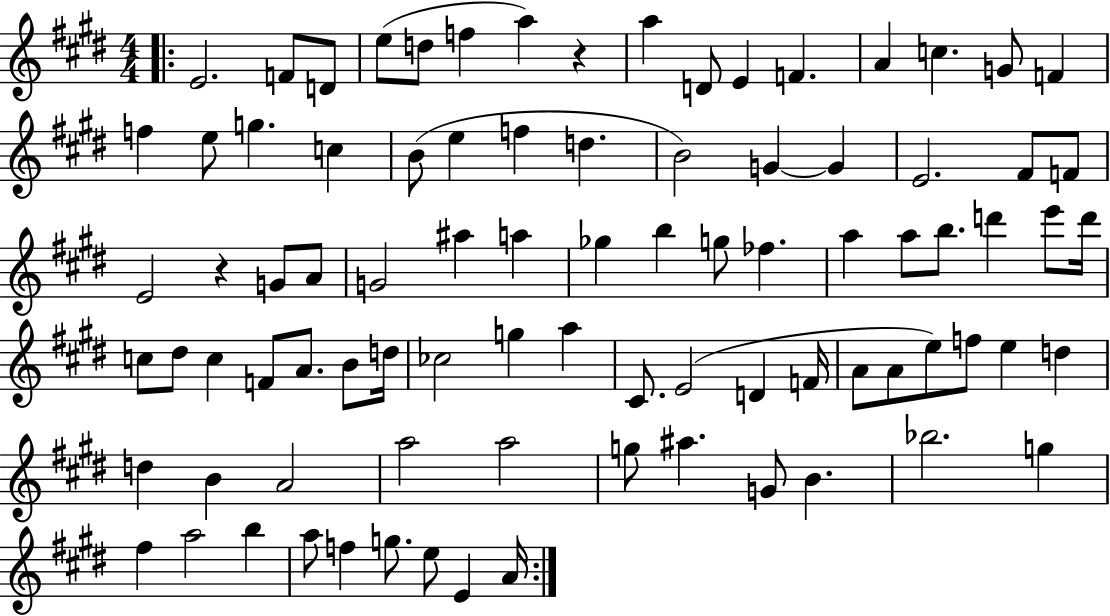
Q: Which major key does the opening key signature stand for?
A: E major